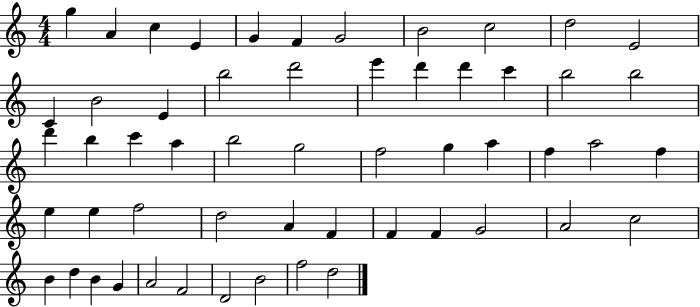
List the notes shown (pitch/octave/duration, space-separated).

G5/q A4/q C5/q E4/q G4/q F4/q G4/h B4/h C5/h D5/h E4/h C4/q B4/h E4/q B5/h D6/h E6/q D6/q D6/q C6/q B5/h B5/h D6/q B5/q C6/q A5/q B5/h G5/h F5/h G5/q A5/q F5/q A5/h F5/q E5/q E5/q F5/h D5/h A4/q F4/q F4/q F4/q G4/h A4/h C5/h B4/q D5/q B4/q G4/q A4/h F4/h D4/h B4/h F5/h D5/h